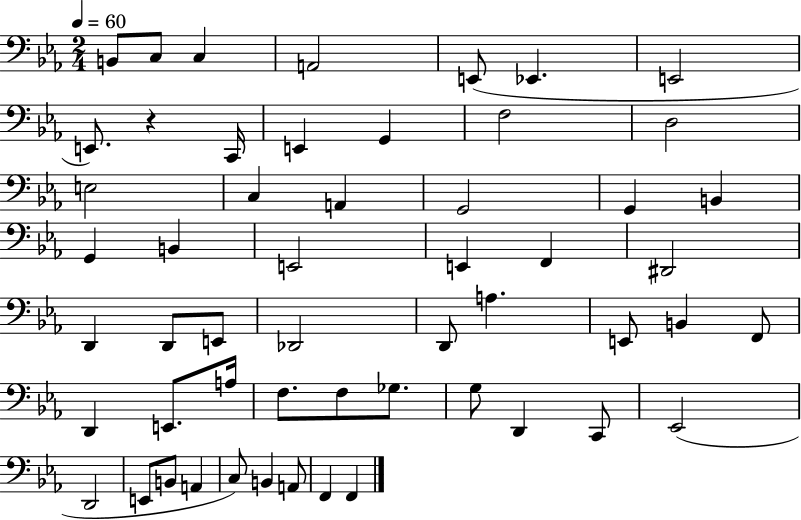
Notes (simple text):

B2/e C3/e C3/q A2/h E2/e Eb2/q. E2/h E2/e. R/q C2/s E2/q G2/q F3/h D3/h E3/h C3/q A2/q G2/h G2/q B2/q G2/q B2/q E2/h E2/q F2/q D#2/h D2/q D2/e E2/e Db2/h D2/e A3/q. E2/e B2/q F2/e D2/q E2/e. A3/s F3/e. F3/e Gb3/e. G3/e D2/q C2/e Eb2/h D2/h E2/e B2/e A2/q C3/e B2/q A2/e F2/q F2/q